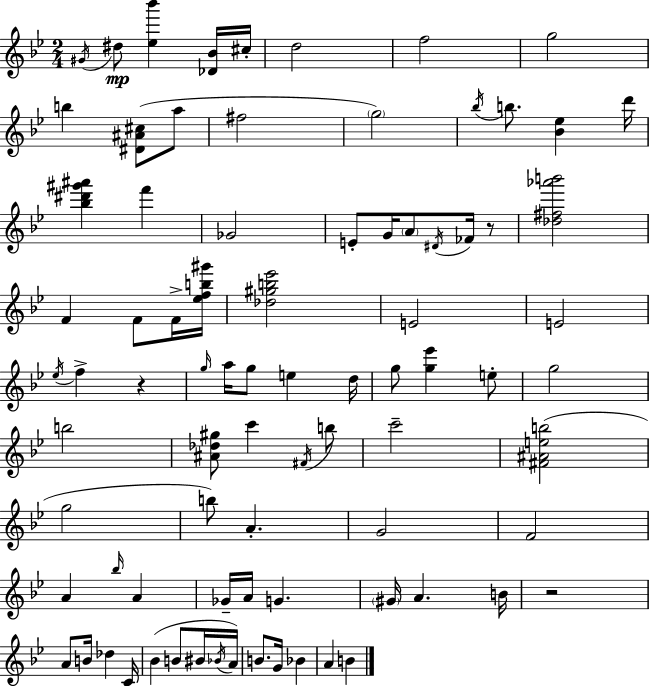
{
  \clef treble
  \numericTimeSignature
  \time 2/4
  \key bes \major
  \acciaccatura { gis'16 }\mp dis''8 <ees'' bes'''>4 <des' bes'>16 cis''16-. | d''2 | f''2 | g''2 | \break b''4 <dis' ais' cis''>8( a''8 | fis''2 | \parenthesize g''2) | \acciaccatura { bes''16 } b''8. <bes' ees''>4 d'''16 | \break <bes'' dis''' gis''' ais'''>4 f'''4 | ges'2 | e'8-. g'16 \parenthesize a'8 \acciaccatura { dis'16 } fes'16 r8 | <des'' fis'' aes''' b'''>2 | \break f'4 f'8 f'16-> <ees'' f'' b'' gis'''>16 | <des'' gis'' b'' ees'''>2 | e'2 | e'2 | \break \acciaccatura { ees''16 } f''4-> r4 | \grace { g''16 } a''16 g''8 e''4 d''16 | g''8 <g'' ees'''>4 e''8-. | g''2 | \break b''2 | <ais' des'' gis''>8 c'''4 \acciaccatura { fis'16 } b''8 | c'''2-- | <fis' ais' e'' b''>2( | \break g''2 | b''8) a'4.-. | g'2 | f'2 | \break a'4 \grace { bes''16 } a'4 | ges'16-- a'16 g'4. | \parenthesize gis'16 a'4. b'16 | r2 | \break a'8 b'16 des''4 c'16 | bes'4( b'8 bis'16 \acciaccatura { bes'16 } a'16) | b'8. g'16 bes'4 | a'4 b'4 | \break \bar "|."
}